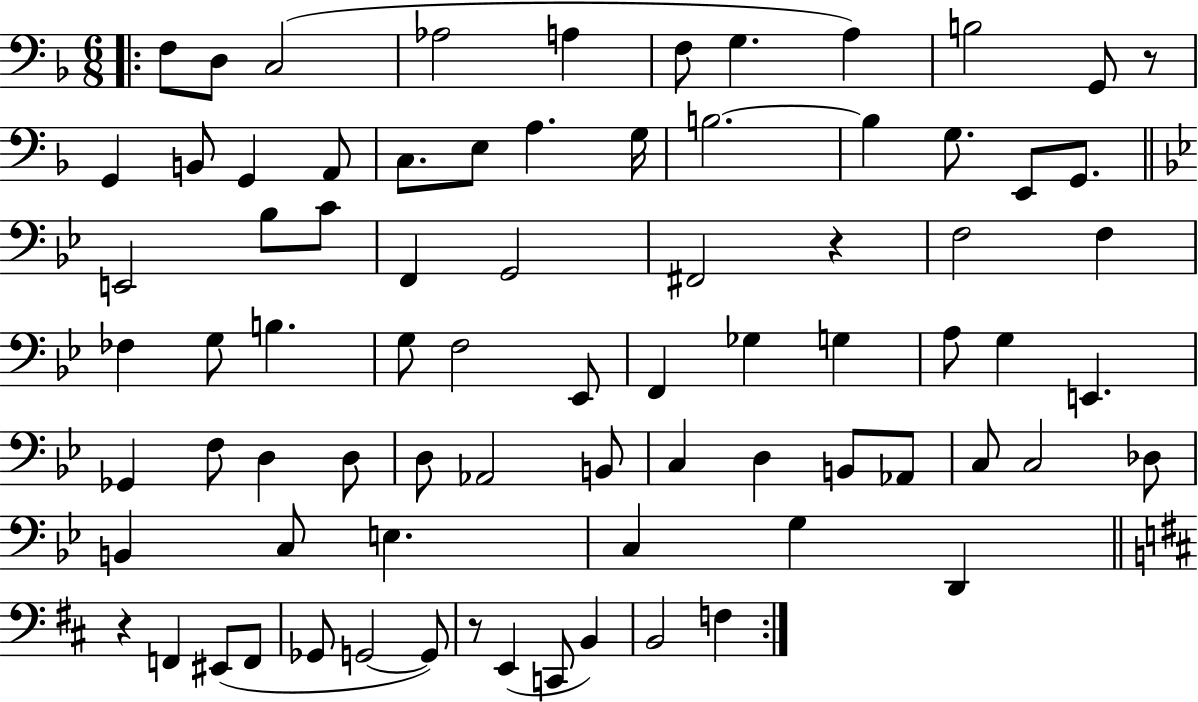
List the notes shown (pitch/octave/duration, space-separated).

F3/e D3/e C3/h Ab3/h A3/q F3/e G3/q. A3/q B3/h G2/e R/e G2/q B2/e G2/q A2/e C3/e. E3/e A3/q. G3/s B3/h. B3/q G3/e. E2/e G2/e. E2/h Bb3/e C4/e F2/q G2/h F#2/h R/q F3/h F3/q Fb3/q G3/e B3/q. G3/e F3/h Eb2/e F2/q Gb3/q G3/q A3/e G3/q E2/q. Gb2/q F3/e D3/q D3/e D3/e Ab2/h B2/e C3/q D3/q B2/e Ab2/e C3/e C3/h Db3/e B2/q C3/e E3/q. C3/q G3/q D2/q R/q F2/q E#2/e F2/e Gb2/e G2/h G2/e R/e E2/q C2/e B2/q B2/h F3/q